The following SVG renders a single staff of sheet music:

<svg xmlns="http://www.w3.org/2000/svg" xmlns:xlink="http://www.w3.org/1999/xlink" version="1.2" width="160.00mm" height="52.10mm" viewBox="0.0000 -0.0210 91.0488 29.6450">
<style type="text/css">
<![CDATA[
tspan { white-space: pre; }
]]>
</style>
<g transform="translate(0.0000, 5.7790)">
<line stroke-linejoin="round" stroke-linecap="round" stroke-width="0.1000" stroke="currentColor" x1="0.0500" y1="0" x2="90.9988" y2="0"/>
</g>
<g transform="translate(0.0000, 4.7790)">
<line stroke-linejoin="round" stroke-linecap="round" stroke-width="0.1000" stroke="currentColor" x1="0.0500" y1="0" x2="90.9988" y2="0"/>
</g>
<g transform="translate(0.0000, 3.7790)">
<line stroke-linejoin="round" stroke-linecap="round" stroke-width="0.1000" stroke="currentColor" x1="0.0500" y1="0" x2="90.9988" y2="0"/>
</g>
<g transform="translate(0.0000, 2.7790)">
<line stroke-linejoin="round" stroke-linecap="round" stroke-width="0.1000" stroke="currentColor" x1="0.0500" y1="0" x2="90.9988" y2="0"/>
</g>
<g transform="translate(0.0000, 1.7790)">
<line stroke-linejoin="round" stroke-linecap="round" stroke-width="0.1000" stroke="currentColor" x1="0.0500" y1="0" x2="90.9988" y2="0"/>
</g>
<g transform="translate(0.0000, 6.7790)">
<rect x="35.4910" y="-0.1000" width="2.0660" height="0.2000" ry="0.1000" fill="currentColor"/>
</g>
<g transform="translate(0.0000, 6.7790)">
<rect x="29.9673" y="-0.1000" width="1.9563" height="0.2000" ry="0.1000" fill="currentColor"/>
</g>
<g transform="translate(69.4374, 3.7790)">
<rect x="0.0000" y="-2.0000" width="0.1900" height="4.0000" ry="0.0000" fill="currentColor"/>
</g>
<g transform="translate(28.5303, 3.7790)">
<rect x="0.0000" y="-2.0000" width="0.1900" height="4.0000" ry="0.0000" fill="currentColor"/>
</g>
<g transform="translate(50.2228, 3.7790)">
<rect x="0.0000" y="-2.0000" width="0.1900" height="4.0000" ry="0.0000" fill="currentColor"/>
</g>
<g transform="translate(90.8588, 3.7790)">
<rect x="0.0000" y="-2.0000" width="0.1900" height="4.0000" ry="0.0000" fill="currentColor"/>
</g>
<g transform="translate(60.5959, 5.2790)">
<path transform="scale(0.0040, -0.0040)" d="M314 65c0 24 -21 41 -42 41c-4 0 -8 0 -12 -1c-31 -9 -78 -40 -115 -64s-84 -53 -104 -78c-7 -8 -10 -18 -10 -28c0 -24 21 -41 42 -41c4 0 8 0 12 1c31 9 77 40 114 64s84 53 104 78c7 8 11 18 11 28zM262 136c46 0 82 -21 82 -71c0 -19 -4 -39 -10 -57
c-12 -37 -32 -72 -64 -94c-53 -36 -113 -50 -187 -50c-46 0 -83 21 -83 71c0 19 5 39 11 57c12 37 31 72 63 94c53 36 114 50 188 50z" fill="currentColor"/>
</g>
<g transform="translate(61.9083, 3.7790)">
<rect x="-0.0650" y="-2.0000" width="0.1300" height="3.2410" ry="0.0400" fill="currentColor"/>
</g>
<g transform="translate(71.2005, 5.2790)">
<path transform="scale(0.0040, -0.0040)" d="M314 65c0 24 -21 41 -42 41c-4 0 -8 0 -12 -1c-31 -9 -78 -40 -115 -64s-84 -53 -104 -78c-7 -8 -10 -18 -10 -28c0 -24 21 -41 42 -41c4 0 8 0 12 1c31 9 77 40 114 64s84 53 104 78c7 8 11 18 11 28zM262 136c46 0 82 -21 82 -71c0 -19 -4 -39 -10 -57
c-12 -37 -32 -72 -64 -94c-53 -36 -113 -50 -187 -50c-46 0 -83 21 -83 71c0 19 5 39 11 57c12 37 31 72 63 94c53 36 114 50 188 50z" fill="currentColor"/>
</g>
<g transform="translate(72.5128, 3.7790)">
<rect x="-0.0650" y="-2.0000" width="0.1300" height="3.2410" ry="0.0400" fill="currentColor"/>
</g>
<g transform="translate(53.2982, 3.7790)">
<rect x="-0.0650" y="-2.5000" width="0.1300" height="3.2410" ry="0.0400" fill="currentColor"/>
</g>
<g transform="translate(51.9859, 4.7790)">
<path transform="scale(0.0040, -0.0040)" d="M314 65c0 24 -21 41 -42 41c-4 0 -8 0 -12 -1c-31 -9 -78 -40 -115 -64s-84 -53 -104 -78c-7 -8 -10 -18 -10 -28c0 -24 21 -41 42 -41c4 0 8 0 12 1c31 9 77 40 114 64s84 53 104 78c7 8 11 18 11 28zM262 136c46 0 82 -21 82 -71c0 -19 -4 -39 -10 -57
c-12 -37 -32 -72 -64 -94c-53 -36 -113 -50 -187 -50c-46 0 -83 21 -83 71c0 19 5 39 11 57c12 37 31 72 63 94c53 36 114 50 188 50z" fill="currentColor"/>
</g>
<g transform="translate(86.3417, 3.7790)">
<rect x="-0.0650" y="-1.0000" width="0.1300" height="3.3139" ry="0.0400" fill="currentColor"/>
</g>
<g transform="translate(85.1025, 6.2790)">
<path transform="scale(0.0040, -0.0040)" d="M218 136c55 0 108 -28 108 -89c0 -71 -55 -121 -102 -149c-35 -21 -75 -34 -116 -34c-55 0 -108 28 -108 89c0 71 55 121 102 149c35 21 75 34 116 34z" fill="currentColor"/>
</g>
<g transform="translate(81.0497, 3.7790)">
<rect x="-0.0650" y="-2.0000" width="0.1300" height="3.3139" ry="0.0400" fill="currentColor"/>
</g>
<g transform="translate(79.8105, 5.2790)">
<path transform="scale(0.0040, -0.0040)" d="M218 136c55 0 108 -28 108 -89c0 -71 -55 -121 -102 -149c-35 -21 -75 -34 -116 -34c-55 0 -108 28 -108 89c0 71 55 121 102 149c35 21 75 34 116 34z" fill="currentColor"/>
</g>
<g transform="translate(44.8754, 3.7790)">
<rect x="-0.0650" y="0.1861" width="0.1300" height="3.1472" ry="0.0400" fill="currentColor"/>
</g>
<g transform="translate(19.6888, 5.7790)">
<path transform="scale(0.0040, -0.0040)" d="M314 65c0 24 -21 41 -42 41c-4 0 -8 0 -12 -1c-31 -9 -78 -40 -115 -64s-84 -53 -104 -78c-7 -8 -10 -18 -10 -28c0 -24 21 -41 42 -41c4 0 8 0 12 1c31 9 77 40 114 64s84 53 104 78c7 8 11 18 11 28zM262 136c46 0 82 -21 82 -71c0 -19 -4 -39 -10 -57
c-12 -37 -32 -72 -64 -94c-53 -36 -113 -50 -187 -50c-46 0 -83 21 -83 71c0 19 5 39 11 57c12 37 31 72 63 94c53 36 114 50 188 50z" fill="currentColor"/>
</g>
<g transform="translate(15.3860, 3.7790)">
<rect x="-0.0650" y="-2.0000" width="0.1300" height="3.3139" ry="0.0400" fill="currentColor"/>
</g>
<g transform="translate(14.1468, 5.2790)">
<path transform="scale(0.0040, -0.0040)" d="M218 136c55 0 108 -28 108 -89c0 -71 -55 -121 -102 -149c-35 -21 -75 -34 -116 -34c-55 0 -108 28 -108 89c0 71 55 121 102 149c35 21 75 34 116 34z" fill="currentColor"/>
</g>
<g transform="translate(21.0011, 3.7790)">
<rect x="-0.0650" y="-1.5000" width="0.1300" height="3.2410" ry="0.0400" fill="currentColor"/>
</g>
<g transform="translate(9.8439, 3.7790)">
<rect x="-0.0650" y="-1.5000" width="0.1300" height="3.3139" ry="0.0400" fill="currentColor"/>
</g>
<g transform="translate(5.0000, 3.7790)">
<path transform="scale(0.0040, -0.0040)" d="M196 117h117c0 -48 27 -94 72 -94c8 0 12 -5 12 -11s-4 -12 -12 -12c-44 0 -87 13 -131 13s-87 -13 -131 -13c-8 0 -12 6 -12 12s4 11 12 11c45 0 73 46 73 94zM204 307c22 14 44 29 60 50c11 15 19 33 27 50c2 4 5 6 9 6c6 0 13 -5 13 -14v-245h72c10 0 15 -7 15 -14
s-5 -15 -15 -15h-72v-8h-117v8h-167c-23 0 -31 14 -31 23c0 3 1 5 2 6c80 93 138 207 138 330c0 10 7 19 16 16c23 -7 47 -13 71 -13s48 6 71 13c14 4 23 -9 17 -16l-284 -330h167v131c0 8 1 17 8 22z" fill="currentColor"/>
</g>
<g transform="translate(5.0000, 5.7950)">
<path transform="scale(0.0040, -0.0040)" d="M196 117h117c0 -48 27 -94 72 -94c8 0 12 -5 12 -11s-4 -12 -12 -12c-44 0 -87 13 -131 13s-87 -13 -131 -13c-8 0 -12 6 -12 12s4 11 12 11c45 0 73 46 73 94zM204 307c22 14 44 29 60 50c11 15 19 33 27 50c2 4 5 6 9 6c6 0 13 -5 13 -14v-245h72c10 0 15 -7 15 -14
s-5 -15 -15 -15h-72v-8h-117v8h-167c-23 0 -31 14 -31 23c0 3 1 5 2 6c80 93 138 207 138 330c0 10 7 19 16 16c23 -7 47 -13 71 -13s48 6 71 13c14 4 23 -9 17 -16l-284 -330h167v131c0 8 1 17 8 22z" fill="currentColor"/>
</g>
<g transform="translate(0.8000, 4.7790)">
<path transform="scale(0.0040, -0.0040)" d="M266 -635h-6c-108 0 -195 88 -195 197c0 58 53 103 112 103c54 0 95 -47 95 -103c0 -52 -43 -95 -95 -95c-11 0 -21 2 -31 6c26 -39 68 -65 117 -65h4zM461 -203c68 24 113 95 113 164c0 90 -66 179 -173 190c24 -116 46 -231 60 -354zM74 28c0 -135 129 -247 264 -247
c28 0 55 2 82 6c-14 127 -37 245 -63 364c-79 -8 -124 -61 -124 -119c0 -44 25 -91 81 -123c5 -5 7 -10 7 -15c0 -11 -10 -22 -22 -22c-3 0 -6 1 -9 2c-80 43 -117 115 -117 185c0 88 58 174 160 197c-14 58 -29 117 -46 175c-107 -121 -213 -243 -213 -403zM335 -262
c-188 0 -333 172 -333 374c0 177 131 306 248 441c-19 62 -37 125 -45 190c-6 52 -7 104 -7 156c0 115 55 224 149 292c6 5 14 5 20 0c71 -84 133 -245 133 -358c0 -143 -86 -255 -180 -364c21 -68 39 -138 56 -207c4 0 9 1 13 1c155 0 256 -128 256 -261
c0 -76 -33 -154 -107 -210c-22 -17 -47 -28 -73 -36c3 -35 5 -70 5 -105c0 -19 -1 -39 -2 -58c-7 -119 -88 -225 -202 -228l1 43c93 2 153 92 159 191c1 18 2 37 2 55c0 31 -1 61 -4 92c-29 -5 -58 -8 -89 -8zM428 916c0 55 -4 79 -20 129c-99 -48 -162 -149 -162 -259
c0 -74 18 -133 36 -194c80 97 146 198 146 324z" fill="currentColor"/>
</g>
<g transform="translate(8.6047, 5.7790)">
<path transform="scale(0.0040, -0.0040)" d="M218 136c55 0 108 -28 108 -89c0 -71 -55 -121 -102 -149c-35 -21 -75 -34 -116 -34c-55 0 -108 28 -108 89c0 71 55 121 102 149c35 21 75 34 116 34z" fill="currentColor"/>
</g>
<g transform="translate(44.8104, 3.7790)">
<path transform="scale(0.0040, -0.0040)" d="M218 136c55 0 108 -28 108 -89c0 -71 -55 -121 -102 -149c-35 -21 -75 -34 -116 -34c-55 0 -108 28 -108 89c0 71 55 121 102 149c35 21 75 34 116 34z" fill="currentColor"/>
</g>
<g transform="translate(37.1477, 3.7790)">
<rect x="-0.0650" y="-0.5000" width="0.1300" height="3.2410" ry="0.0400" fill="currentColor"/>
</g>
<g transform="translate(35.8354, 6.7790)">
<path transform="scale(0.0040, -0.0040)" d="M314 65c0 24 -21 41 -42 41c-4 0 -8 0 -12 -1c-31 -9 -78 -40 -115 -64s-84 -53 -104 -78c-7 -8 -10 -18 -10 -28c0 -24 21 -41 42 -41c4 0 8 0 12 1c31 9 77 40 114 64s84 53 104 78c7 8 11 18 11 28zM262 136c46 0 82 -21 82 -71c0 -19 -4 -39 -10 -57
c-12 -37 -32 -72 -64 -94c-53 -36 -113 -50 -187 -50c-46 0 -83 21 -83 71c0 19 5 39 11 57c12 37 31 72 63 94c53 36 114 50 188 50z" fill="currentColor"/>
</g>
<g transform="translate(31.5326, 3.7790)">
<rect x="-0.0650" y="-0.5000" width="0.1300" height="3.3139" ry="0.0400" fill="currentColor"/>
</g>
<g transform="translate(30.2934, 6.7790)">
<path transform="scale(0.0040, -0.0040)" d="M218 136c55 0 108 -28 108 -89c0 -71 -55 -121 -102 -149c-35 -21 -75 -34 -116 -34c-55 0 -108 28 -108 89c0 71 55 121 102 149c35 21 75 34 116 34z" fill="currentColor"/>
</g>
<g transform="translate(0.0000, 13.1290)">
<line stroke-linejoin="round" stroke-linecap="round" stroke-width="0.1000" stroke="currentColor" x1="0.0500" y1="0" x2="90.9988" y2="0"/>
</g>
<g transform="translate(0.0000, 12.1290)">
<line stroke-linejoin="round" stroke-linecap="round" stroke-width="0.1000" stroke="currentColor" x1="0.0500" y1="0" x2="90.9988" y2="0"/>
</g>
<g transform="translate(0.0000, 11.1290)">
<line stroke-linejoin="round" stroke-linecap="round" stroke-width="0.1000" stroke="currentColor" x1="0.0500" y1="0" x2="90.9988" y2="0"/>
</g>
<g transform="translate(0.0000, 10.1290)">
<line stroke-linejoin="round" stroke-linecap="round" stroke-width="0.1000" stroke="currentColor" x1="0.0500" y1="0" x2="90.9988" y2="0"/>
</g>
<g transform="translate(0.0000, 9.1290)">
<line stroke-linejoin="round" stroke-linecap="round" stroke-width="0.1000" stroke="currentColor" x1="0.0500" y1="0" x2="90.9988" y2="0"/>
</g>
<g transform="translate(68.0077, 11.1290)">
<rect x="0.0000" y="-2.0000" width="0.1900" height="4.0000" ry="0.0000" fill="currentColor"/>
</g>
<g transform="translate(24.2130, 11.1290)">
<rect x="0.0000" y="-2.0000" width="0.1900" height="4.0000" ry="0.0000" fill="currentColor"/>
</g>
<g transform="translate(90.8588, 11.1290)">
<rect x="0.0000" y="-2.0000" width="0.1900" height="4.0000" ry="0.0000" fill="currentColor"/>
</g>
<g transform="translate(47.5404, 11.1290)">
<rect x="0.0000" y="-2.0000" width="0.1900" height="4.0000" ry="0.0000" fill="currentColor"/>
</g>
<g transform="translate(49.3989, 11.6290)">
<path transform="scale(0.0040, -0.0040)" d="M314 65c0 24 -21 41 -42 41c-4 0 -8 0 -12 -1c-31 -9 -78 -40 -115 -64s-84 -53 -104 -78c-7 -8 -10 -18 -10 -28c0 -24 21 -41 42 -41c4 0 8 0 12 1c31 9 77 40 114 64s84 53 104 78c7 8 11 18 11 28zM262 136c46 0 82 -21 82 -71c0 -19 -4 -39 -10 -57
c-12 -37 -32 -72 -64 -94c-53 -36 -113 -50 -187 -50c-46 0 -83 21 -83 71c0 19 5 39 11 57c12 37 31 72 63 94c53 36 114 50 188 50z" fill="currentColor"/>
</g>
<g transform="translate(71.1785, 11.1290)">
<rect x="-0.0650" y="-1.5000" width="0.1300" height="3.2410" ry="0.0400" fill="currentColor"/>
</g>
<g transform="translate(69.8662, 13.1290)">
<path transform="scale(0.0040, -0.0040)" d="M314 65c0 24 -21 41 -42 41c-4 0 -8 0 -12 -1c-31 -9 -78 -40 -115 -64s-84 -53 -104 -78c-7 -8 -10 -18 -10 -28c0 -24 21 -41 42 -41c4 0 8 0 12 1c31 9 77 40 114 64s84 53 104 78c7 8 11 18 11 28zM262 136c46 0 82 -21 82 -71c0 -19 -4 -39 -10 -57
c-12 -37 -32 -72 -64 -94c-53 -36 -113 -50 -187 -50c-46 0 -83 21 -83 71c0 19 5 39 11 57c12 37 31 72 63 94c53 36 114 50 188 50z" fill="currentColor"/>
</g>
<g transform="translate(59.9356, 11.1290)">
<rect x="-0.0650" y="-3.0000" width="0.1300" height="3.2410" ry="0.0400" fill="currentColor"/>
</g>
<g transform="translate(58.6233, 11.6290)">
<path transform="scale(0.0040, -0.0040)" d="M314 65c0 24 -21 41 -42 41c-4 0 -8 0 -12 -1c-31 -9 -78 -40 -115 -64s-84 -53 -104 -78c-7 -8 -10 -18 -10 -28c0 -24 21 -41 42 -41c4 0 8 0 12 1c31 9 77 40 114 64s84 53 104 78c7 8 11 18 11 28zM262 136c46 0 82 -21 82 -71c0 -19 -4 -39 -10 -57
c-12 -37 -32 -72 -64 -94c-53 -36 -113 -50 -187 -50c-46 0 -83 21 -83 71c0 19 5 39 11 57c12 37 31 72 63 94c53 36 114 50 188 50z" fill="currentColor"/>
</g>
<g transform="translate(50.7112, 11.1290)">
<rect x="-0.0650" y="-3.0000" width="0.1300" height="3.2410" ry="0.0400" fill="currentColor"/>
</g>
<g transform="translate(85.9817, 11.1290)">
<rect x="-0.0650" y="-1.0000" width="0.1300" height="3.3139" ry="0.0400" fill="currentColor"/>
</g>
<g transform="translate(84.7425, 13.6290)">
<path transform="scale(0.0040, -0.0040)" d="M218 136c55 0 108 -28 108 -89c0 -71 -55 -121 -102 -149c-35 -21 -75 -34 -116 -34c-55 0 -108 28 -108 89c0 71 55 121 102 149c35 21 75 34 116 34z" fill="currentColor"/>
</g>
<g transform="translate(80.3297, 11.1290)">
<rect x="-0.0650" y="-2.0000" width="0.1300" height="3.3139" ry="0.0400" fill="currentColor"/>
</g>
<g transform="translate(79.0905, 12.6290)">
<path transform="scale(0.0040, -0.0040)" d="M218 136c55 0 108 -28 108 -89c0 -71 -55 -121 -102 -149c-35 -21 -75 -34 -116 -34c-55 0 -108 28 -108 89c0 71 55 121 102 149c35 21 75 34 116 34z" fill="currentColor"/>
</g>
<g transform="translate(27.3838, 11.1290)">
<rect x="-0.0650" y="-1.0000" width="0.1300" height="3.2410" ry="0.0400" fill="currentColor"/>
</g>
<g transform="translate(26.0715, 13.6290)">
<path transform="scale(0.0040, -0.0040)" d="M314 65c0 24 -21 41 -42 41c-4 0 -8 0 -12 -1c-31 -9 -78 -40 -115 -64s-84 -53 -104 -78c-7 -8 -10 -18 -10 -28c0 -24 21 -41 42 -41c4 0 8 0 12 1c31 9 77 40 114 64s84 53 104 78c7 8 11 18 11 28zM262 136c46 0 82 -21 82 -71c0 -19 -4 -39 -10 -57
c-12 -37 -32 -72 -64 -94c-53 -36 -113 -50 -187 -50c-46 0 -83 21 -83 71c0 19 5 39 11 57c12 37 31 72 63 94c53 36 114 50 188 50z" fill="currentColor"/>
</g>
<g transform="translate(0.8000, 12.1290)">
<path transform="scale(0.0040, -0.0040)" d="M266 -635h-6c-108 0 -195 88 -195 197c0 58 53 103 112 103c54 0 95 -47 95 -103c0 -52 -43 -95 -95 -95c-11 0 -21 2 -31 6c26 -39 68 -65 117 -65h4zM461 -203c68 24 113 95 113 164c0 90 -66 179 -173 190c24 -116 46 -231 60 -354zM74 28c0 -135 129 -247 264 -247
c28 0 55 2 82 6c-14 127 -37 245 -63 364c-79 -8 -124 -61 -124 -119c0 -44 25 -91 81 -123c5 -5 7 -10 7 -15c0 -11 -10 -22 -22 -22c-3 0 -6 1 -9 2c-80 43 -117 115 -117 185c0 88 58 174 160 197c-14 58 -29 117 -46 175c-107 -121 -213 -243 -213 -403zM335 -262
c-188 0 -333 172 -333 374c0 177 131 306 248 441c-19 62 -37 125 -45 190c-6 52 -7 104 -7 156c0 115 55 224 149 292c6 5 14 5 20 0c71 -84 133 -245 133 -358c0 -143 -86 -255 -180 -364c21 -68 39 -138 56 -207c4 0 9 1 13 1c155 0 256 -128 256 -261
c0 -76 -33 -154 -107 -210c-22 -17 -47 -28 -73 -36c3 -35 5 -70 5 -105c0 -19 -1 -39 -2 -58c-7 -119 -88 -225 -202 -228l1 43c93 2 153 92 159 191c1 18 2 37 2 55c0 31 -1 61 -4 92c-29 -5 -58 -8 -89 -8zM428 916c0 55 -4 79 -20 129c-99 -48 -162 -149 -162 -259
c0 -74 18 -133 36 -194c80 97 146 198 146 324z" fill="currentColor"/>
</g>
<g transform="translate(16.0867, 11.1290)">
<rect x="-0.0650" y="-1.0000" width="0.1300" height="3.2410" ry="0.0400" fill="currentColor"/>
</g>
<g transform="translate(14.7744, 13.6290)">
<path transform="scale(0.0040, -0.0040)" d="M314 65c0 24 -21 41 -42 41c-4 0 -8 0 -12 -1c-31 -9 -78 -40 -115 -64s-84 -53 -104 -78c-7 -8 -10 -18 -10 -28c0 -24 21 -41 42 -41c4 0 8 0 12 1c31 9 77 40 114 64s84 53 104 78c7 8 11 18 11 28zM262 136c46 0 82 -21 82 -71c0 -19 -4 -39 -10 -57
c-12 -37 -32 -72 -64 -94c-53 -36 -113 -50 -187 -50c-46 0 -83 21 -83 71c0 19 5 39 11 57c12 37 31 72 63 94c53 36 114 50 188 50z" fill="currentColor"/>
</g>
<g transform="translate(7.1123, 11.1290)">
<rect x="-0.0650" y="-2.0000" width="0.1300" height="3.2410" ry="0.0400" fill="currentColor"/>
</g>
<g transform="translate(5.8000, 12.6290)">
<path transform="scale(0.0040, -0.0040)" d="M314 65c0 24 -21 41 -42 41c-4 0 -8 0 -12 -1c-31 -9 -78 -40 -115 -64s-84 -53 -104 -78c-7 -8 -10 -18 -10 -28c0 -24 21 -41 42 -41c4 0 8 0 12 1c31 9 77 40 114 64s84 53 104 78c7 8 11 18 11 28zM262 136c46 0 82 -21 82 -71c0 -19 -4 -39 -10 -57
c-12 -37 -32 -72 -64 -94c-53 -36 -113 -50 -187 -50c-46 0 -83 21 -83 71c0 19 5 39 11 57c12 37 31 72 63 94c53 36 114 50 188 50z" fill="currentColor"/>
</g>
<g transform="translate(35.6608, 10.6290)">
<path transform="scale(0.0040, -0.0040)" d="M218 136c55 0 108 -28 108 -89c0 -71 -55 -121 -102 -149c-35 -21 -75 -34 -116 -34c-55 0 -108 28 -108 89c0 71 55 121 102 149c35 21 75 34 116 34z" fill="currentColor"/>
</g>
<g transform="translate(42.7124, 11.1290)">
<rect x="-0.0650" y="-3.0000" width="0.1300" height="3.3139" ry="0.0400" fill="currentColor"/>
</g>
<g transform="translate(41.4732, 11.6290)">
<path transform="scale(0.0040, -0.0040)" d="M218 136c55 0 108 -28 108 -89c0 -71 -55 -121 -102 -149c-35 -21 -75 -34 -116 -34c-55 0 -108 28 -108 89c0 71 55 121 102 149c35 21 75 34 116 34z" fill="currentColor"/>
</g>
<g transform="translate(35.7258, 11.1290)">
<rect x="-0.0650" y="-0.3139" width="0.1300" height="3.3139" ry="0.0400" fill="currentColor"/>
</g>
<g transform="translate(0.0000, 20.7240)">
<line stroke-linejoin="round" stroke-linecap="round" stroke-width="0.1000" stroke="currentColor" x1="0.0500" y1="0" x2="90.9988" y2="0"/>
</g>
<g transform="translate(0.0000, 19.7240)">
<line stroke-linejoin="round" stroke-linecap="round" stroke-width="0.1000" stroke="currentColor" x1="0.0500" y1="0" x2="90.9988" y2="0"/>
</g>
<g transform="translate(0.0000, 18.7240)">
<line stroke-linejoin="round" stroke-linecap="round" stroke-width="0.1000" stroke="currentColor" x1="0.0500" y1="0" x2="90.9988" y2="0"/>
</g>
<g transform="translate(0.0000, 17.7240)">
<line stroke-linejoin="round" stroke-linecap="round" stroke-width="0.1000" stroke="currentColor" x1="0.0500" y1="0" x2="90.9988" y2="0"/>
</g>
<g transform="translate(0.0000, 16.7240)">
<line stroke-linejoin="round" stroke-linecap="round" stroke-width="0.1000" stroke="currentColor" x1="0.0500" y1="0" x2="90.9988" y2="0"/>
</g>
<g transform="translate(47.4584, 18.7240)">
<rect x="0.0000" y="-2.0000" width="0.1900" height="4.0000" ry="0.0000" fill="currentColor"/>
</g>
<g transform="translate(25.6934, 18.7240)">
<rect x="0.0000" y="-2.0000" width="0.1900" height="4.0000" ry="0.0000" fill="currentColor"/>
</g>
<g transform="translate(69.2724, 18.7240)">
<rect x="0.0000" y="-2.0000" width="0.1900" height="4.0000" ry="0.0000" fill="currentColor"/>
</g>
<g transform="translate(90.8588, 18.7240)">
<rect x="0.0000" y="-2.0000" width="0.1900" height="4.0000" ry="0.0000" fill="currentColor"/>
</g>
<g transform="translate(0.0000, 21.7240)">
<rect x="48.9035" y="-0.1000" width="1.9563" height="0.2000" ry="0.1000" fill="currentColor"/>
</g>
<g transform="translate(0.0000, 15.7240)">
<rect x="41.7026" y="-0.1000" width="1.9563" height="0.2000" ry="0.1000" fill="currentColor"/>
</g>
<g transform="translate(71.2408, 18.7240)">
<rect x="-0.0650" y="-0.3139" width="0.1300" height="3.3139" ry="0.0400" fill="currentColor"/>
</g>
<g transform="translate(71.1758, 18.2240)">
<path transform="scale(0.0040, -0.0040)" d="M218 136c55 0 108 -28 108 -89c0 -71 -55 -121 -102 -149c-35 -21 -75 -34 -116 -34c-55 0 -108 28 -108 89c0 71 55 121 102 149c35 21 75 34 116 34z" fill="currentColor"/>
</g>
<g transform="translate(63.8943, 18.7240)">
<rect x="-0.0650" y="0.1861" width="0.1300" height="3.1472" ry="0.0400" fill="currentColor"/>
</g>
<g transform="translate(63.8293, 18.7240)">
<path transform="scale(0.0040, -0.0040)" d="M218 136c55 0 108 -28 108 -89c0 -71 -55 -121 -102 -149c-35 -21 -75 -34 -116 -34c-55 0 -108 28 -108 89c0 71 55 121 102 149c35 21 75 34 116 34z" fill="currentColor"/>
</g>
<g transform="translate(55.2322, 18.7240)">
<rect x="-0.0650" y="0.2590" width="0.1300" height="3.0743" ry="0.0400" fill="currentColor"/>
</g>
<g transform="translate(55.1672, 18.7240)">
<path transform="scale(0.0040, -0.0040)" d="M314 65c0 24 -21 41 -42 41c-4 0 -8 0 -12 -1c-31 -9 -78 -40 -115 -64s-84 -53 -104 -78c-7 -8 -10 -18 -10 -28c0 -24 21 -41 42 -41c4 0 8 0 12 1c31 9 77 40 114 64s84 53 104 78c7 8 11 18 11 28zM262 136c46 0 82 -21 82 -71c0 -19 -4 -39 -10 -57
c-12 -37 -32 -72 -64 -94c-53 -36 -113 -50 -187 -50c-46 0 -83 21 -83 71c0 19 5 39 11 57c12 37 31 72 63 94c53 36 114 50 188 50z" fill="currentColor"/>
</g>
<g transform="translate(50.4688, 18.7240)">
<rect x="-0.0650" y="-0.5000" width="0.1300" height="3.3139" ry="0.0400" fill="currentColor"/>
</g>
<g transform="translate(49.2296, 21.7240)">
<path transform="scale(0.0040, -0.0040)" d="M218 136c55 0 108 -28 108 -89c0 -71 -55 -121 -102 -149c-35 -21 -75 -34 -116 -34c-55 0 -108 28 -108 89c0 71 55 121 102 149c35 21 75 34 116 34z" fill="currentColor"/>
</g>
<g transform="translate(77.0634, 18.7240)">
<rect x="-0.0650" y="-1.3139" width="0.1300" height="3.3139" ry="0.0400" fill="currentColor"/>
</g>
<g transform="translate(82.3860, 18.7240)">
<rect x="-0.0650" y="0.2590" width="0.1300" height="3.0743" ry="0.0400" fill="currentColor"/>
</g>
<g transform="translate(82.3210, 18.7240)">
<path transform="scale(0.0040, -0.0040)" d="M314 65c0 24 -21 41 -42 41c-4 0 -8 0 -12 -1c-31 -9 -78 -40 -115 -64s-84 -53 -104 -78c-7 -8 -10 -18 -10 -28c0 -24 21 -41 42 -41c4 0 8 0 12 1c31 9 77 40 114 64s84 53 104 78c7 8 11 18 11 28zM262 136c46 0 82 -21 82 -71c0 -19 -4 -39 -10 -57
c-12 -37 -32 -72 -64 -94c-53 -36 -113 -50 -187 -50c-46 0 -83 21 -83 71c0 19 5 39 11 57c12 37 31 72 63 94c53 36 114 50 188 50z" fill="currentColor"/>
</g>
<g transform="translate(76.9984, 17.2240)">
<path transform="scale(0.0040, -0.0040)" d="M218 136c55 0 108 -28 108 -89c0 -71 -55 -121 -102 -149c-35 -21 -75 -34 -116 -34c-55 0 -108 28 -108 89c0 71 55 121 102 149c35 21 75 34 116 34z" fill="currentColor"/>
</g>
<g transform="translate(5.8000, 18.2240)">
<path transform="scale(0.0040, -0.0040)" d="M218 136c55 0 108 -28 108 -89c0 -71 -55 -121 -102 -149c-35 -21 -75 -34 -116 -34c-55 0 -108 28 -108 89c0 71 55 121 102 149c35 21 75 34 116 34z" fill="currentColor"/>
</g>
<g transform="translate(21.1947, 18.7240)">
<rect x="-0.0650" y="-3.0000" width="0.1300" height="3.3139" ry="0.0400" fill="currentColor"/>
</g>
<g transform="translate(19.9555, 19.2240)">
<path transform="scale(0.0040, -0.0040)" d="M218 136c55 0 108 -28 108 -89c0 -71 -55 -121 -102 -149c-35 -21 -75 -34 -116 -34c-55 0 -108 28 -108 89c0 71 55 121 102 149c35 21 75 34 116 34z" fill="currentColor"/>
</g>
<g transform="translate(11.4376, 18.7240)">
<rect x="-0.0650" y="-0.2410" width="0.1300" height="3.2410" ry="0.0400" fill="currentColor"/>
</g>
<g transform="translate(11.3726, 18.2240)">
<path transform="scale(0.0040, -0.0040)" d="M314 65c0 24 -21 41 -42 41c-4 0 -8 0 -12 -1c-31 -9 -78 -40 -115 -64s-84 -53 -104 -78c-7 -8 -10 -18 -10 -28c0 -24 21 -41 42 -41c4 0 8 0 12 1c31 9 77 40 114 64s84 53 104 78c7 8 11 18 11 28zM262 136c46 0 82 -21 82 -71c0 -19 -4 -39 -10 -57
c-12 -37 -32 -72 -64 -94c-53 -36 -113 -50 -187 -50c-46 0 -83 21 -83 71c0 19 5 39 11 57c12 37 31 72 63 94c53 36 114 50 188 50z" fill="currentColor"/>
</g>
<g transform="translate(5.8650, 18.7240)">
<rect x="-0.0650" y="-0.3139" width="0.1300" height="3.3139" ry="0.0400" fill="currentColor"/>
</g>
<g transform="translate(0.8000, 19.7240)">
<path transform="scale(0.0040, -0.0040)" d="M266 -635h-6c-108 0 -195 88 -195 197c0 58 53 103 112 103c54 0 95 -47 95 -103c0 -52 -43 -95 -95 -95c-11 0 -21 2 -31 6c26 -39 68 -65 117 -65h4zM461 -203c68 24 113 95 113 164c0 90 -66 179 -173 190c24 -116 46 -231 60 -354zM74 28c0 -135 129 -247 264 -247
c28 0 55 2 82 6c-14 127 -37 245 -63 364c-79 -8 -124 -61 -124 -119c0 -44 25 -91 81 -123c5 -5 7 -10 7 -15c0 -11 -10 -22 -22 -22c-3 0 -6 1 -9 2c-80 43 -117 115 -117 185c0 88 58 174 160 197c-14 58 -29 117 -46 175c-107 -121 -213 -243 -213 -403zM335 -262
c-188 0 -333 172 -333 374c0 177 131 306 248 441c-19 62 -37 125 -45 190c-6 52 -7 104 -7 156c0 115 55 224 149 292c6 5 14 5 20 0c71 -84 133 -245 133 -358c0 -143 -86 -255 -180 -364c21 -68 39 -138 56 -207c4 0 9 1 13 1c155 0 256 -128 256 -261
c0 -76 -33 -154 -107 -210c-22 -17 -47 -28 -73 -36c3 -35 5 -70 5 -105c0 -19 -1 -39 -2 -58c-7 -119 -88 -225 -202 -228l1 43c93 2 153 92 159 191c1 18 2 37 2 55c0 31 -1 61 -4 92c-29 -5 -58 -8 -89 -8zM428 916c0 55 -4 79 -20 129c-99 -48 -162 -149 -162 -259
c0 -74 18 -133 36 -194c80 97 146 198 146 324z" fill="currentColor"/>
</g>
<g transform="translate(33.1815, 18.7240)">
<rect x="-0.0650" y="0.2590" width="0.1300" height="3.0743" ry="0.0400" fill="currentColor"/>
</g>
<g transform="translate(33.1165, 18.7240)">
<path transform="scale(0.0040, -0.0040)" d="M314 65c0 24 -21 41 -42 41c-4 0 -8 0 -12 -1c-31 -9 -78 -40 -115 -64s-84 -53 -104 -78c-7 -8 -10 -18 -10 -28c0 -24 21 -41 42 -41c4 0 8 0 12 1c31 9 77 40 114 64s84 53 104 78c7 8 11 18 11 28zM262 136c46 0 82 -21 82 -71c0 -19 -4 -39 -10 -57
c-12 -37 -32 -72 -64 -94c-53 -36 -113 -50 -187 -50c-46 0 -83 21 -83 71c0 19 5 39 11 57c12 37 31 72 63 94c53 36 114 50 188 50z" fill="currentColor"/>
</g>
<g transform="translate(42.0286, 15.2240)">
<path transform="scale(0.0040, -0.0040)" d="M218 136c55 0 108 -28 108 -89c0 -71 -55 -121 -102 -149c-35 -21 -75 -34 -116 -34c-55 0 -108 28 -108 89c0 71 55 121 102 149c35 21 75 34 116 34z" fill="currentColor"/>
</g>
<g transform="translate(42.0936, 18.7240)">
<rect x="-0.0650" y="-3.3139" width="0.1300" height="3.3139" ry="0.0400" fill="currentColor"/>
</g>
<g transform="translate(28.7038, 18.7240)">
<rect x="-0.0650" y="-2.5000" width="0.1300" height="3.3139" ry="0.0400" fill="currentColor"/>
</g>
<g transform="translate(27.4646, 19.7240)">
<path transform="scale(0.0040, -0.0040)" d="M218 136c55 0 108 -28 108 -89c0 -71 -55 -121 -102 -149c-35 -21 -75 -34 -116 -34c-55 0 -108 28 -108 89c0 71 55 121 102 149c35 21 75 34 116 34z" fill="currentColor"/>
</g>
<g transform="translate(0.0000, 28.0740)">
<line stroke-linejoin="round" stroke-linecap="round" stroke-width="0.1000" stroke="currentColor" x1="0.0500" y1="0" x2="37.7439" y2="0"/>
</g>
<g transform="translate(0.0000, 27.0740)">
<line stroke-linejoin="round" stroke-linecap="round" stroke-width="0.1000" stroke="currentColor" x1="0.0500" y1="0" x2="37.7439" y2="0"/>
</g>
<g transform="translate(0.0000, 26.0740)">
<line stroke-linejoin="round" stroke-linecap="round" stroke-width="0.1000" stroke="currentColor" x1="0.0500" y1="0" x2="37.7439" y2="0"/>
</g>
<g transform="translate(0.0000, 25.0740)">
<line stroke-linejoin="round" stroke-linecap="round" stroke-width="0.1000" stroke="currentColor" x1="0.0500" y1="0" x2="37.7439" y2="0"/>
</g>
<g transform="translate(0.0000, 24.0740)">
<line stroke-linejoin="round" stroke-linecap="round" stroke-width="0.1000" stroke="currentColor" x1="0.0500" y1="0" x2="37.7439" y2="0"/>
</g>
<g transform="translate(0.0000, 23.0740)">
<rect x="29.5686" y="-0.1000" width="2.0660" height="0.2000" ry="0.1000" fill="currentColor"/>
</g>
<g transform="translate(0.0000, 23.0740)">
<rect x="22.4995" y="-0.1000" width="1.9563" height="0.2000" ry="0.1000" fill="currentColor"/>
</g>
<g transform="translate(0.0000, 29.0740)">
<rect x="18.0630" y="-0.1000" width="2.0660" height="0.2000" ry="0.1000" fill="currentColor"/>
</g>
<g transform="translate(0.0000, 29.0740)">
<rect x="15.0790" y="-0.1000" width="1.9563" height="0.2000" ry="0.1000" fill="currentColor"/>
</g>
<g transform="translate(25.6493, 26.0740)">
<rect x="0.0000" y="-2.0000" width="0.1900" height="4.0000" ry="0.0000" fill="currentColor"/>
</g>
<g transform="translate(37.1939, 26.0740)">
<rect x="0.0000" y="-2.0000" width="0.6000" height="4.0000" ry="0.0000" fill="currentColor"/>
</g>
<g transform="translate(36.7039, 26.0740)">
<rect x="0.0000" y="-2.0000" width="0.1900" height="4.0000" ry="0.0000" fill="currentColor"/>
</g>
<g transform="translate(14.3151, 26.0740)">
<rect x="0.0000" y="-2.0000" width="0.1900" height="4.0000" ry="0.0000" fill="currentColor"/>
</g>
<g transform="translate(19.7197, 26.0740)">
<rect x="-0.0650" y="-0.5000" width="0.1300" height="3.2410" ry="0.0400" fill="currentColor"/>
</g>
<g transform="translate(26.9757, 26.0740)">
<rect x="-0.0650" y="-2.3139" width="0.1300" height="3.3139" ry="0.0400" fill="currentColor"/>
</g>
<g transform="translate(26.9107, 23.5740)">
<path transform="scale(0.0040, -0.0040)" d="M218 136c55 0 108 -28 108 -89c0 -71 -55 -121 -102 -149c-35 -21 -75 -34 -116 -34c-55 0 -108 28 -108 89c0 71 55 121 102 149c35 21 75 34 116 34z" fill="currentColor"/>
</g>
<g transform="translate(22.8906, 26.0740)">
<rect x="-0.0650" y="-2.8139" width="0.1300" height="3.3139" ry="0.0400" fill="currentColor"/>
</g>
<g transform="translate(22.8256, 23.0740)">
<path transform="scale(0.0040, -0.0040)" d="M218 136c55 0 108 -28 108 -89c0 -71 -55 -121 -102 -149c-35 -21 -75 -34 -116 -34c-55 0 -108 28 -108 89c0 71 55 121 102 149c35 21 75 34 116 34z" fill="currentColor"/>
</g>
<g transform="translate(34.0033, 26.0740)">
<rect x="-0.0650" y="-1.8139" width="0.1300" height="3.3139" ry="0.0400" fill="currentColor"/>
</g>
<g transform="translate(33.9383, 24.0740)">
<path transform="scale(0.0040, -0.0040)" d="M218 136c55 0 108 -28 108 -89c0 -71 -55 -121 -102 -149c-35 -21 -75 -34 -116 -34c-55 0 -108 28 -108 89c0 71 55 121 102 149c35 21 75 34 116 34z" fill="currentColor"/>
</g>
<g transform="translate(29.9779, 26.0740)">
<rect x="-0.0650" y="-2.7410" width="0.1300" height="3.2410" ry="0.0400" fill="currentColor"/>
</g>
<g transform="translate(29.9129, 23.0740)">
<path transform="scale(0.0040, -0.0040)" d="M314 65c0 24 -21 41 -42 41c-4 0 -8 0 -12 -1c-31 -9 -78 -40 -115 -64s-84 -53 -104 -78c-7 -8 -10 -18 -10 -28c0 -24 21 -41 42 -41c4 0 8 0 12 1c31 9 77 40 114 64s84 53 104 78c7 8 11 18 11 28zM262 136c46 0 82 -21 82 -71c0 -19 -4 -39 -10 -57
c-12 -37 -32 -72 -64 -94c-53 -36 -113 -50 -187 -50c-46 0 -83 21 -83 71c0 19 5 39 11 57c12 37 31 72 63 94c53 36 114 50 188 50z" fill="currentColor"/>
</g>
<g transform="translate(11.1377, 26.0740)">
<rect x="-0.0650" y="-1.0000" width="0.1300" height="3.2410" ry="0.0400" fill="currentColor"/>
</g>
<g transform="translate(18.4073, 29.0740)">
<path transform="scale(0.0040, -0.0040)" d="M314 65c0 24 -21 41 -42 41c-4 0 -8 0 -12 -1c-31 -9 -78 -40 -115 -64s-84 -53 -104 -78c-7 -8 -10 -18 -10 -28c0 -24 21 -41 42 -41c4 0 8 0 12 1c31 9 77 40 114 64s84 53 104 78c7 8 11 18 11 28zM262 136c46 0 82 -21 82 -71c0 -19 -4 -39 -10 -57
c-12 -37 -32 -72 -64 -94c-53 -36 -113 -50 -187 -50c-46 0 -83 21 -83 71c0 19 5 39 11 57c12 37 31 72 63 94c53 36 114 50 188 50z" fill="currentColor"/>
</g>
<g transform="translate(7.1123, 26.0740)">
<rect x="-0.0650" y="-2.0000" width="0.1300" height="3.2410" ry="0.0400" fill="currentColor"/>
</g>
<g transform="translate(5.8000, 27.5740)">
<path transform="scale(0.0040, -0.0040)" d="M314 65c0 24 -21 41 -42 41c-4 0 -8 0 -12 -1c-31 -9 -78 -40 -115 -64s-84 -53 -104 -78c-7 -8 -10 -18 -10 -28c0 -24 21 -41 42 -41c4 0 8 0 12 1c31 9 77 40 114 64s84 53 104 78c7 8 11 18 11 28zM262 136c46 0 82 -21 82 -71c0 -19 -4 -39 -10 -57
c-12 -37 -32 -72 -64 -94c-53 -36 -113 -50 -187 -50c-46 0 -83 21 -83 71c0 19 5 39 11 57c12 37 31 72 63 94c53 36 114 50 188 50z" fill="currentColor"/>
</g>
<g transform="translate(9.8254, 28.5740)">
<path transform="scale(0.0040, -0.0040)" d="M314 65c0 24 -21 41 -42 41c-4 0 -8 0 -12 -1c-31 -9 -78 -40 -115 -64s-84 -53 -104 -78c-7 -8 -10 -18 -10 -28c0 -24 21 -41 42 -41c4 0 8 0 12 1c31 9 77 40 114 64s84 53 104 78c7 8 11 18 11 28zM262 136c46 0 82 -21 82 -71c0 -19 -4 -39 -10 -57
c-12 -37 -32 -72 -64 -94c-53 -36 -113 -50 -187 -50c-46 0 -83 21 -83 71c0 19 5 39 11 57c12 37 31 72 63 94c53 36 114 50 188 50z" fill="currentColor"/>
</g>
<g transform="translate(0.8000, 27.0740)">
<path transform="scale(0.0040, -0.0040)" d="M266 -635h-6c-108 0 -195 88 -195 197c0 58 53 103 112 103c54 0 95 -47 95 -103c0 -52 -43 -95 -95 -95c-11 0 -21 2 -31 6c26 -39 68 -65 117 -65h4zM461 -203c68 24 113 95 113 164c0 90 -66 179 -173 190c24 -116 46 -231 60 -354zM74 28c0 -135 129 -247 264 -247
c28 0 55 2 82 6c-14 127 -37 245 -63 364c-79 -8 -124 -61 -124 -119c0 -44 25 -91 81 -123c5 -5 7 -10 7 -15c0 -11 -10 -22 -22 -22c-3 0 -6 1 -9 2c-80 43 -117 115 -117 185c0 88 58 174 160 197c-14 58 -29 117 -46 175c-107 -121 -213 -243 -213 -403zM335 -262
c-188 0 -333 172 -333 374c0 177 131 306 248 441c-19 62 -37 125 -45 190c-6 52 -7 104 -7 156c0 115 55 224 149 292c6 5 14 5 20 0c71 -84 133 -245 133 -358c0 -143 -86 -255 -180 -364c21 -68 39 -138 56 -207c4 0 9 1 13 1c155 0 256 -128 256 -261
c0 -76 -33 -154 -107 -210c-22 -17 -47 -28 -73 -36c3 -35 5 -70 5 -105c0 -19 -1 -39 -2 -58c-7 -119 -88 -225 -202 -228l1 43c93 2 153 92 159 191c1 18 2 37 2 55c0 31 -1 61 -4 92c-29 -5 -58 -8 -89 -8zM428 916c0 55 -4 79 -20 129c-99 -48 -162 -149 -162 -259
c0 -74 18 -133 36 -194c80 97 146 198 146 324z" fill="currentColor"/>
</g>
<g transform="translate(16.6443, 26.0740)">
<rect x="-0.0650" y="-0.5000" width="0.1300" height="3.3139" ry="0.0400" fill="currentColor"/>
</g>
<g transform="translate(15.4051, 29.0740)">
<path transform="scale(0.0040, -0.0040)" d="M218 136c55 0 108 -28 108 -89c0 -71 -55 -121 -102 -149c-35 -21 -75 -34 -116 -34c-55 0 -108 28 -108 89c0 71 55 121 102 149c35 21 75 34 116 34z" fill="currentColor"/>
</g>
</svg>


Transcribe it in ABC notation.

X:1
T:
M:4/4
L:1/8
K:C
E2 F2 E4 | C2 C4 B2 | G4 F4 | F4 F2 D2 |
F4 D4 | D4 c2 A2 | A4 A4 | E4 F2 D2 |
c2 c4 A2 | G2 B4 b2 | C2 B4 B2 | c2 e2 B4 |
F4 D4 | C2 C4 a2 | g2 a4 f2 |]